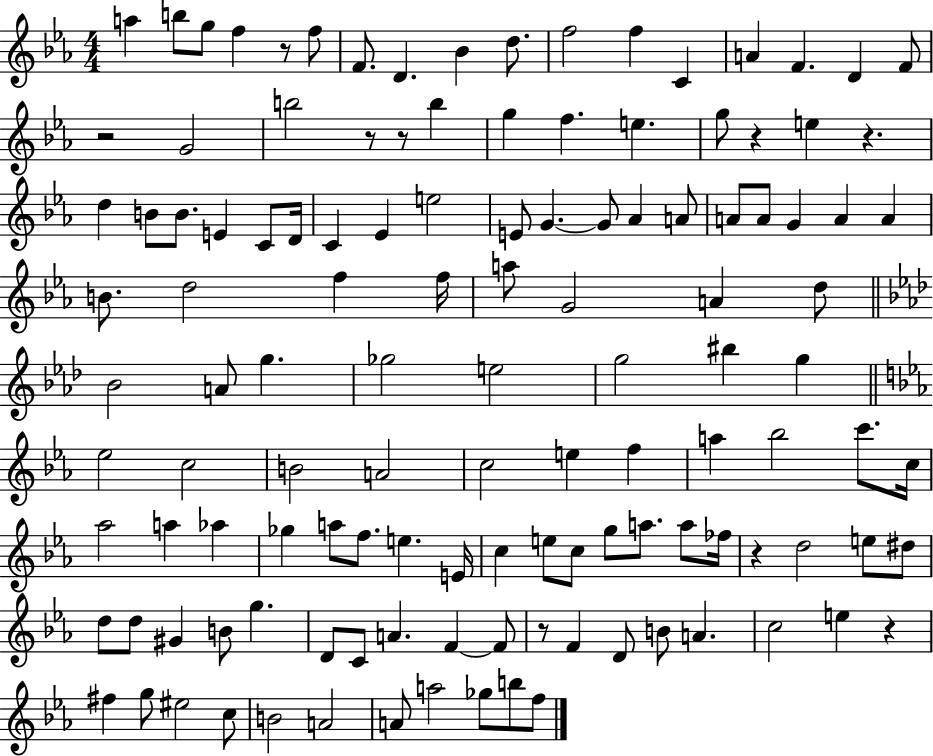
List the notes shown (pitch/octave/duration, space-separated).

A5/q B5/e G5/e F5/q R/e F5/e F4/e. D4/q. Bb4/q D5/e. F5/h F5/q C4/q A4/q F4/q. D4/q F4/e R/h G4/h B5/h R/e R/e B5/q G5/q F5/q. E5/q. G5/e R/q E5/q R/q. D5/q B4/e B4/e. E4/q C4/e D4/s C4/q Eb4/q E5/h E4/e G4/q. G4/e Ab4/q A4/e A4/e A4/e G4/q A4/q A4/q B4/e. D5/h F5/q F5/s A5/e G4/h A4/q D5/e Bb4/h A4/e G5/q. Gb5/h E5/h G5/h B#5/q G5/q Eb5/h C5/h B4/h A4/h C5/h E5/q F5/q A5/q Bb5/h C6/e. C5/s Ab5/h A5/q Ab5/q Gb5/q A5/e F5/e. E5/q. E4/s C5/q E5/e C5/e G5/e A5/e. A5/e Fb5/s R/q D5/h E5/e D#5/e D5/e D5/e G#4/q B4/e G5/q. D4/e C4/e A4/q. F4/q F4/e R/e F4/q D4/e B4/e A4/q. C5/h E5/q R/q F#5/q G5/e E#5/h C5/e B4/h A4/h A4/e A5/h Gb5/e B5/e F5/e